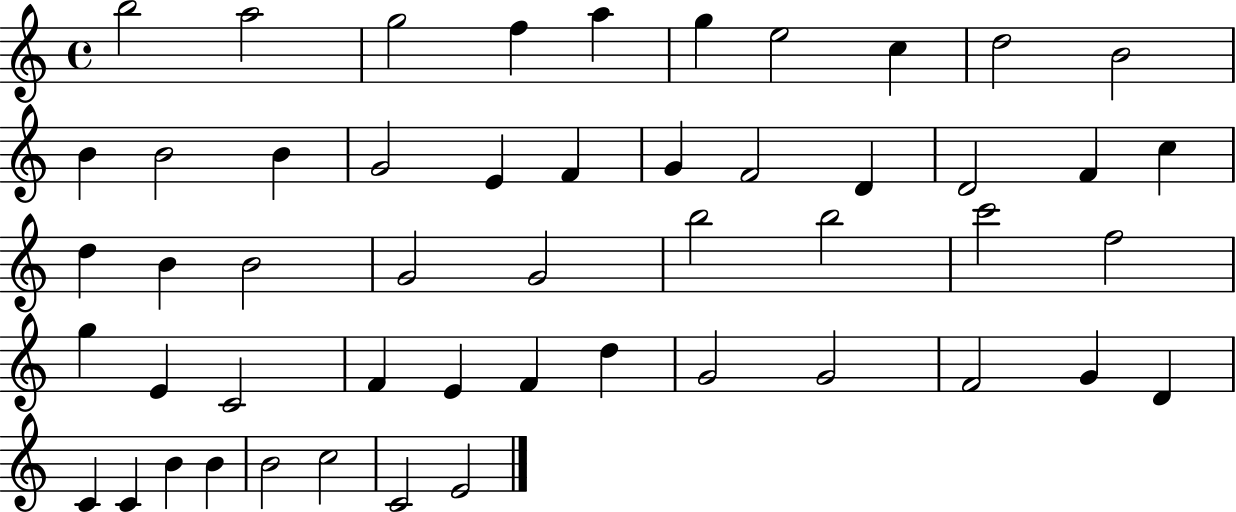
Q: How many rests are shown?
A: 0